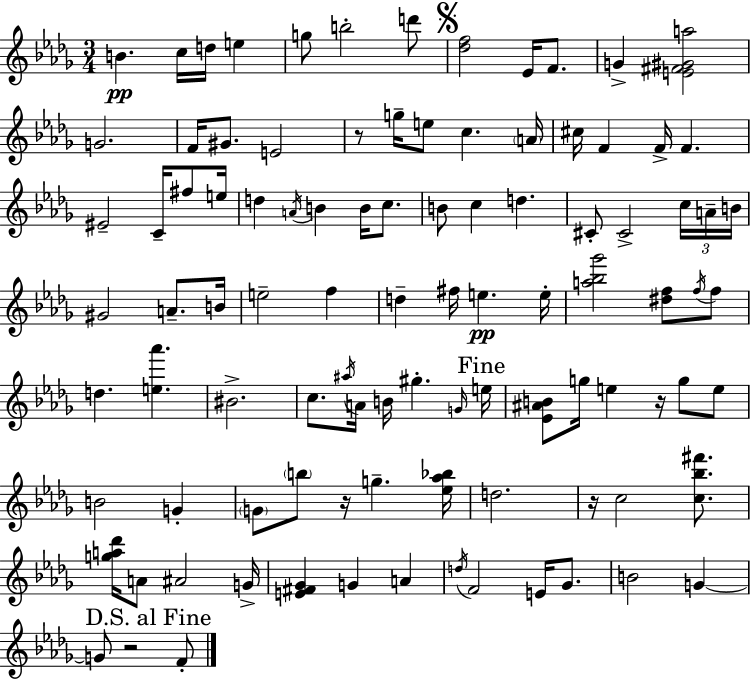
{
  \clef treble
  \numericTimeSignature
  \time 3/4
  \key bes \minor
  b'4.\pp c''16 d''16 e''4 | g''8 b''2-. d'''8 | \mark \markup { \musicglyph "scripts.segno" } <des'' f''>2 ees'16 f'8. | g'4-> <e' fis' gis' a''>2 | \break g'2. | f'16 gis'8. e'2 | r8 g''16-- e''8 c''4. \parenthesize a'16 | cis''16 f'4 f'16-> f'4. | \break eis'2-- c'16-- fis''8 e''16 | d''4 \acciaccatura { a'16 } b'4 b'16 c''8. | b'8 c''4 d''4. | cis'8-. cis'2-> \tuplet 3/2 { c''16 a'16-- b'16 } | \break gis'2 a'8.-- b'16 | e''2-- f''4 | d''4-- fis''16 e''4.\pp e''16-. | <a'' bes'' ges'''>2 <dis'' f''>8 \acciaccatura { f''16 } f''8 | \break d''4. <e'' aes'''>4. | bis'2.-> | c''8. \acciaccatura { ais''16 } a'16 b'16 gis''4.-. \grace { g'16 } e''16 | \once \override Score.RehearsalMark.break-visibility = #begin-of-line-invisible \once \override Score.RehearsalMark.self-alignment-X = #RIGHT \mark "Fine" <ees' ais' b'>8 g''16 e''4 r16 g''8 e''8 | \break b'2 g'4-. | \parenthesize g'8 \parenthesize b''8 r16 g''4.-- <ees'' aes'' bes''>16 | d''2. | r16 c''2 <c'' bes'' fis'''>8. | \break <g'' a'' des'''>16 a'8 ais'2 g'16-> | <e' fis' ges'>4 g'4 a'4 | \acciaccatura { d''16 } f'2 e'16 ges'8. | b'2 g'4~ | \break g'8 r2 f'8-. | \once \override Score.RehearsalMark.break-visibility = #begin-of-line-invisible \once \override Score.RehearsalMark.self-alignment-X = #RIGHT \mark "D.S. al Fine" \bar "|."
}